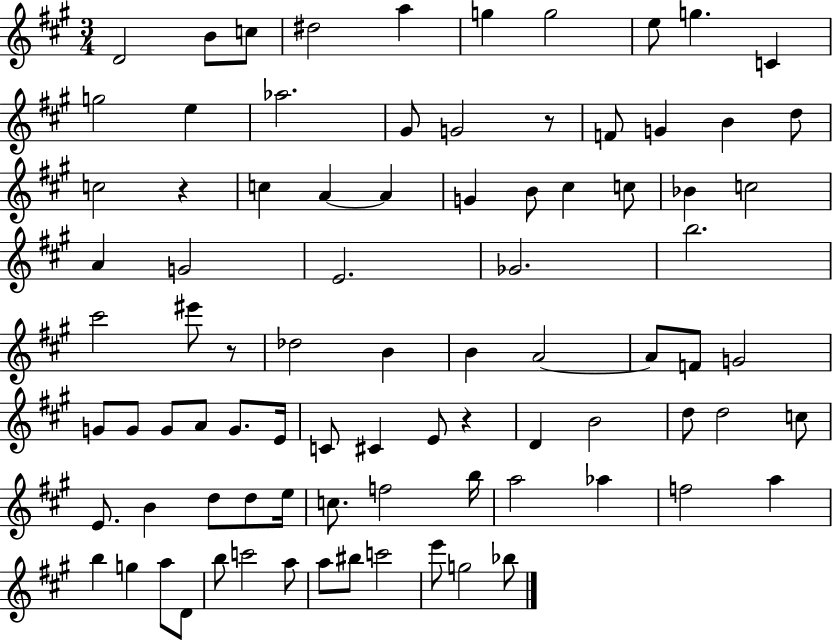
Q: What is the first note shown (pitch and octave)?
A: D4